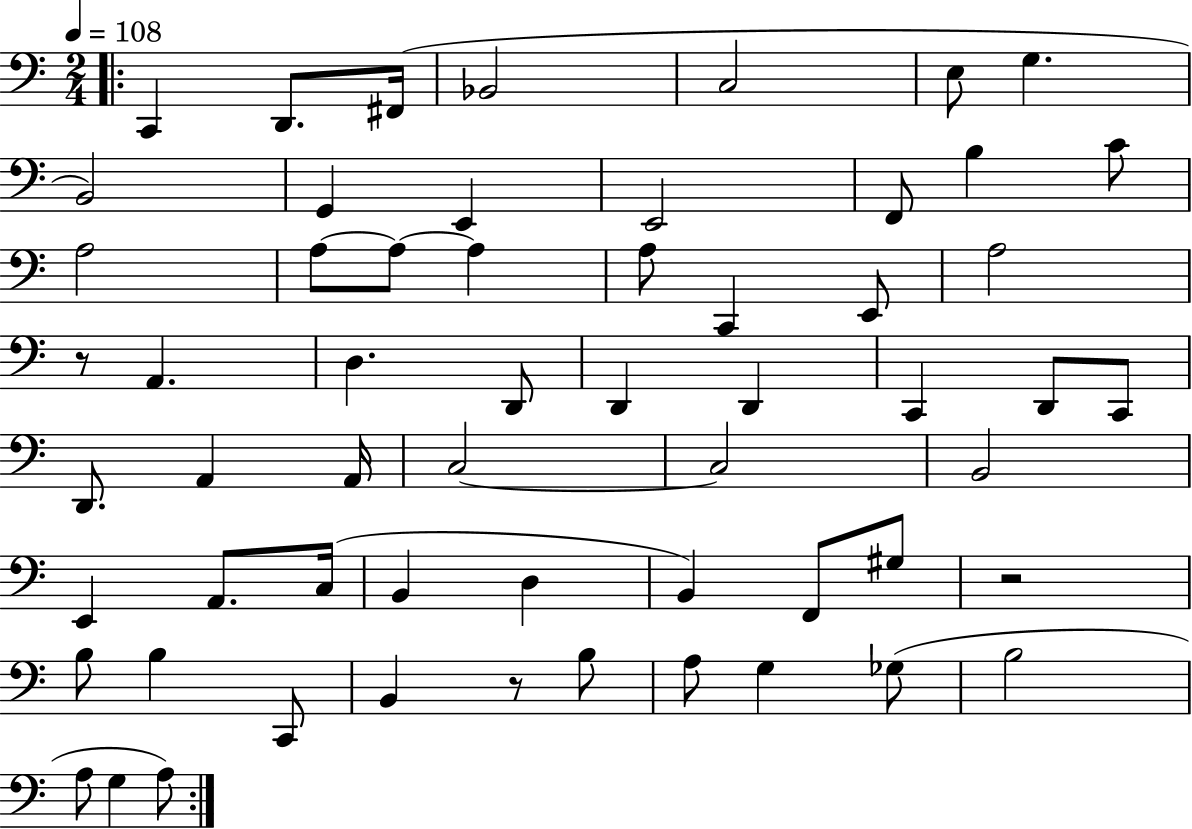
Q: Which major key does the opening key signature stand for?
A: C major